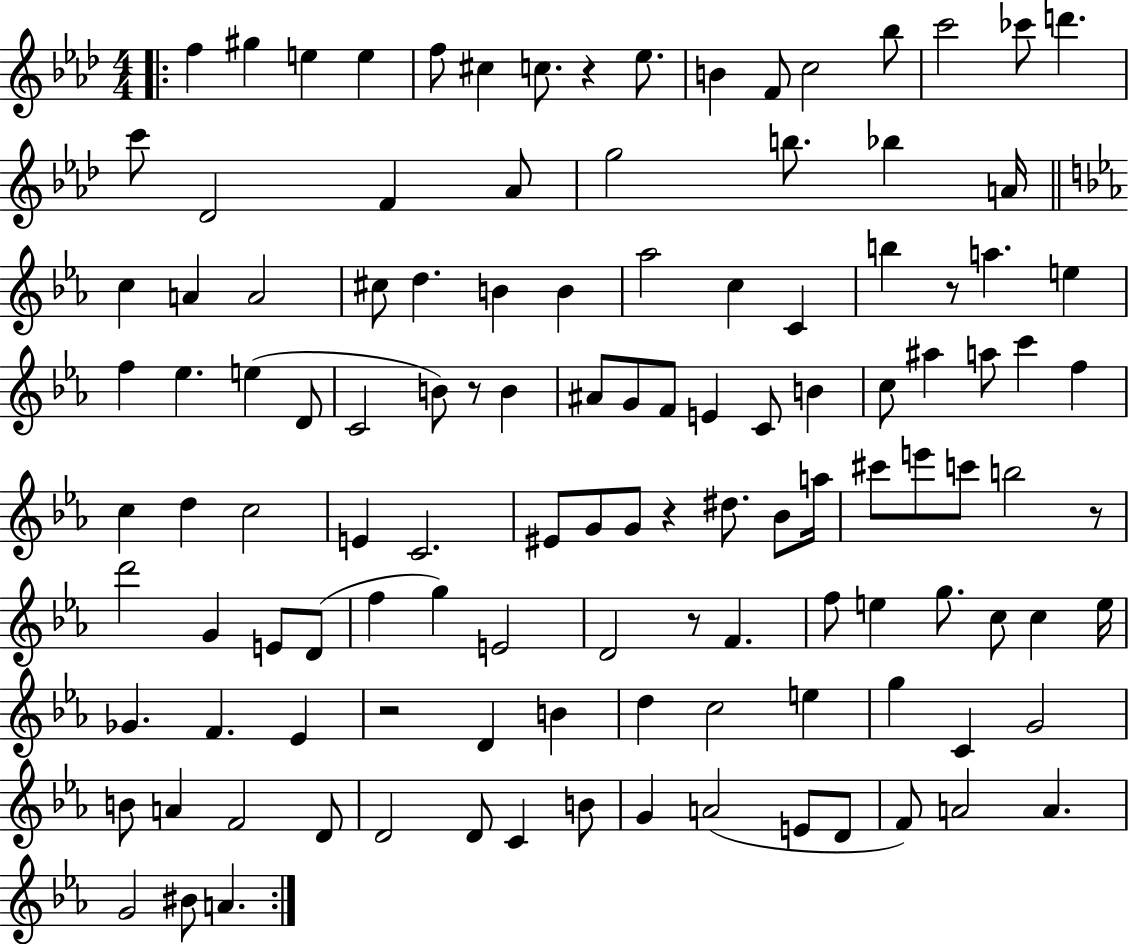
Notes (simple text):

F5/q G#5/q E5/q E5/q F5/e C#5/q C5/e. R/q Eb5/e. B4/q F4/e C5/h Bb5/e C6/h Cb6/e D6/q. C6/e Db4/h F4/q Ab4/e G5/h B5/e. Bb5/q A4/s C5/q A4/q A4/h C#5/e D5/q. B4/q B4/q Ab5/h C5/q C4/q B5/q R/e A5/q. E5/q F5/q Eb5/q. E5/q D4/e C4/h B4/e R/e B4/q A#4/e G4/e F4/e E4/q C4/e B4/q C5/e A#5/q A5/e C6/q F5/q C5/q D5/q C5/h E4/q C4/h. E#4/e G4/e G4/e R/q D#5/e. Bb4/e A5/s C#6/e E6/e C6/e B5/h R/e D6/h G4/q E4/e D4/e F5/q G5/q E4/h D4/h R/e F4/q. F5/e E5/q G5/e. C5/e C5/q E5/s Gb4/q. F4/q. Eb4/q R/h D4/q B4/q D5/q C5/h E5/q G5/q C4/q G4/h B4/e A4/q F4/h D4/e D4/h D4/e C4/q B4/e G4/q A4/h E4/e D4/e F4/e A4/h A4/q. G4/h B#4/e A4/q.